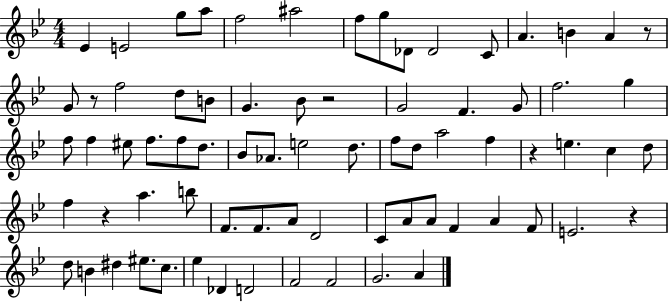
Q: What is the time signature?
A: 4/4